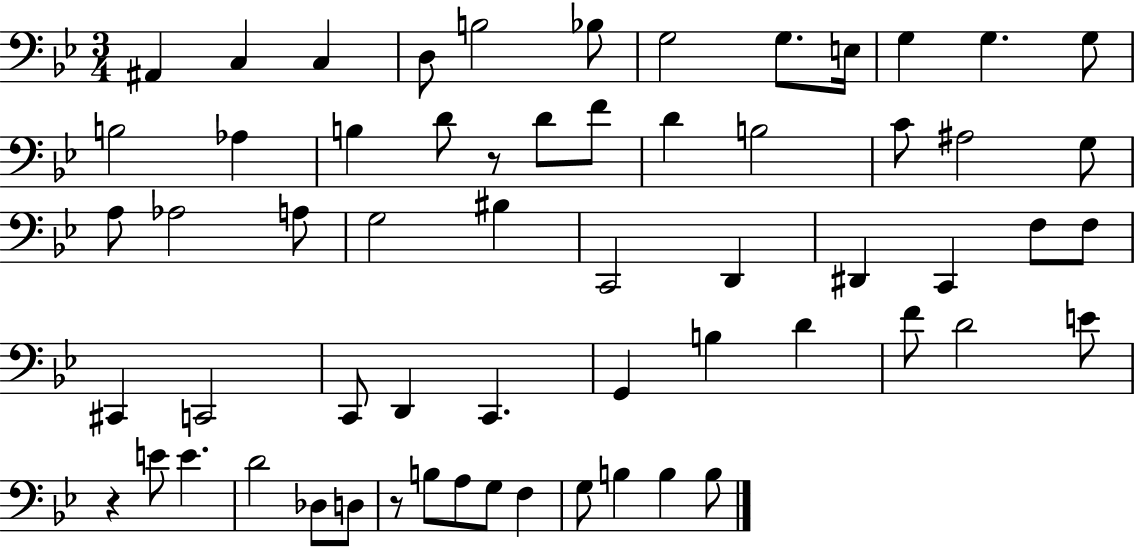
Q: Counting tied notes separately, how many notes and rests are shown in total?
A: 61